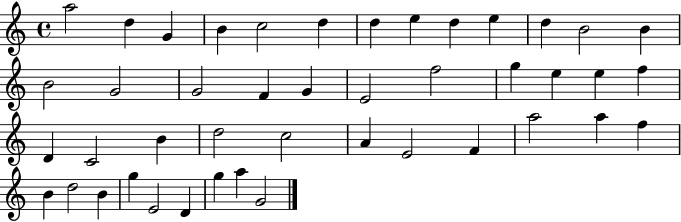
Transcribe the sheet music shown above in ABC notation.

X:1
T:
M:C
L:1/8
K:C
a4 d2 G2 | B2 c4 d2 | d2 e2 d2 e2 | d2 B4 B2 |
B4 G4 | G4 F2 G2 | E4 f4 | g2 e2 e2 f2 |
D2 C4 B2 | d4 c4 | A2 E4 F2 | a4 a2 f2 |
B2 d4 B2 | g2 E4 D2 | g2 a2 G4 |]